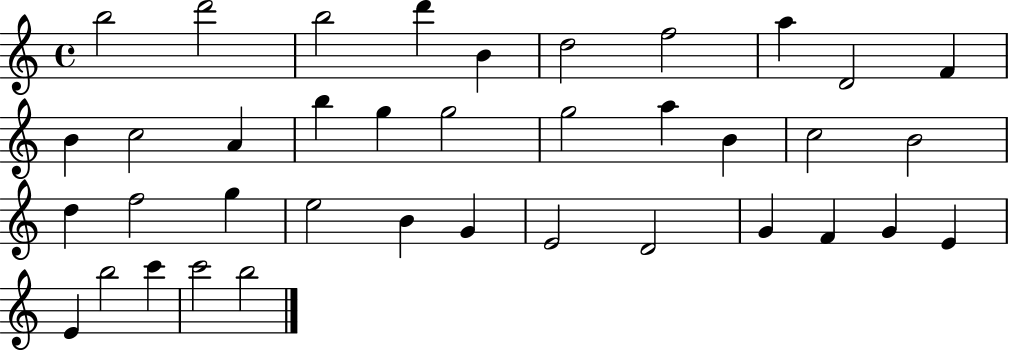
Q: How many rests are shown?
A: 0